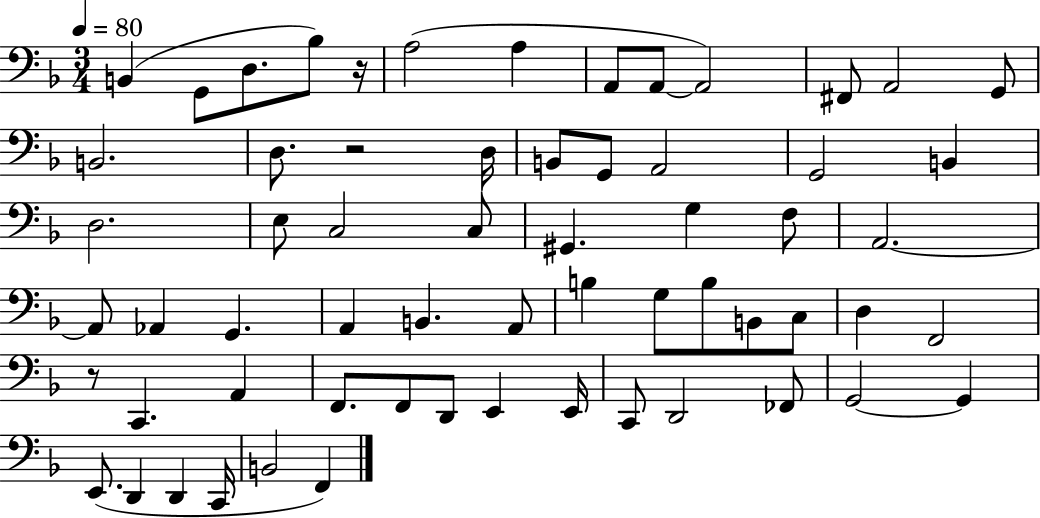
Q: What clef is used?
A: bass